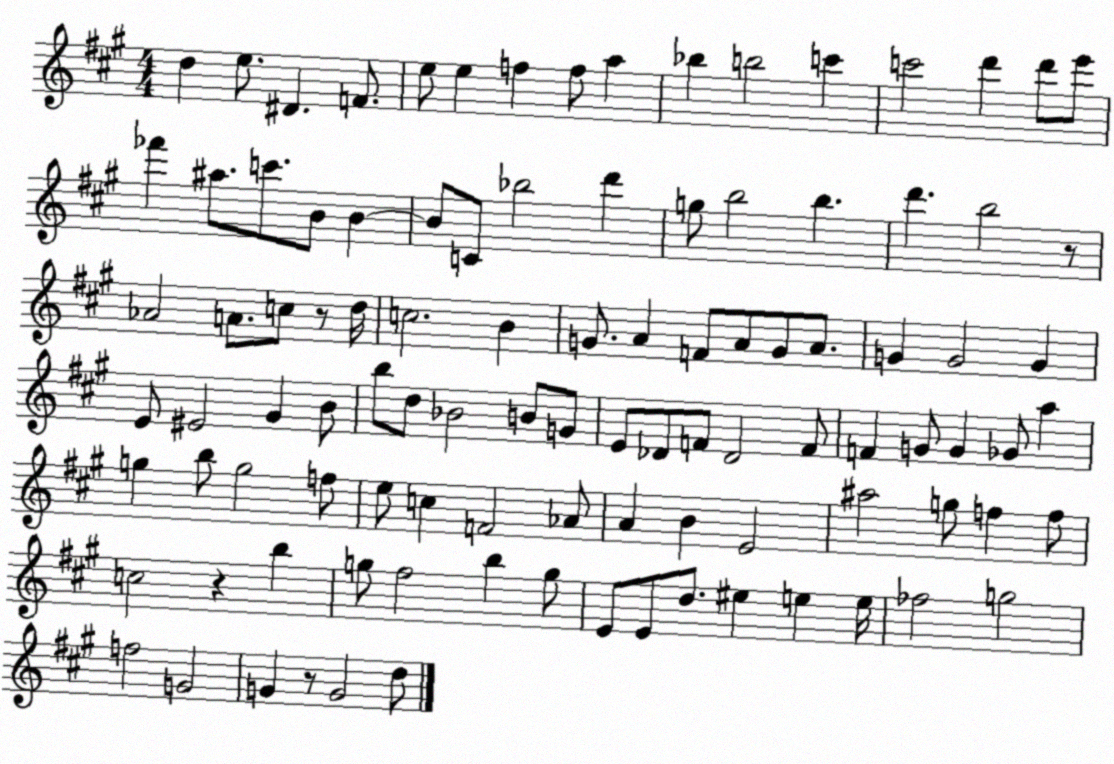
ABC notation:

X:1
T:
M:4/4
L:1/8
K:A
d2 e3/2 ^D3 =F3/2 | e e2 =f2 =f a2 | _b2 =b4 =c'2 | =c'4 d'2 d' e' |
_f'2 ^a3/2 =c'3/2 B B2- | B =C _b4 d'2 | =g b4 b3 | d'3 b4 z |
_A4 =A3/2 =c z d/2 | =c6 B2 | =G3/2 A2 =F A =G A3/2 | =G2 =G4 =G2 |
E ^E4 G2 B | b d _B4 =B =G | E _D =F _D4 =F | =F2 =G =G2 _G a2 |
=g2 b =g4 =f | e =c2 =F4 _A | A2 B2 E4 | ^a4 =g =f2 =f |
=c4 z2 b2 | =g f4 b2 =g | E E d3/2 ^e2 =e2 =e/2 | _f4 =g4 |
=f4 =G4 | =G2 z =G4 d |]